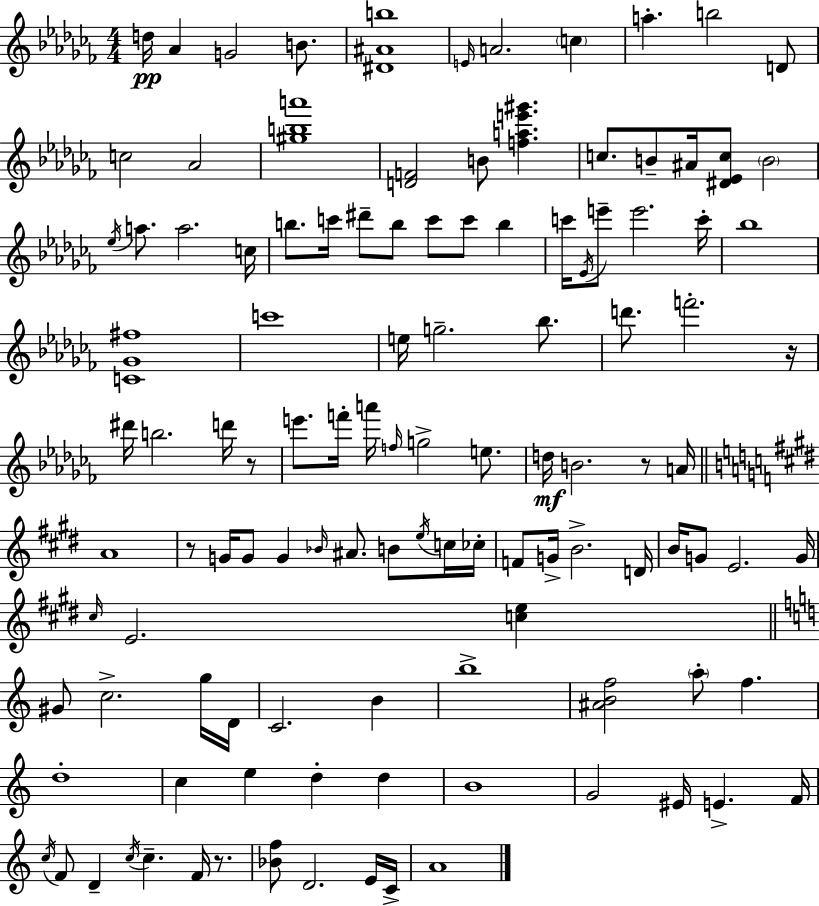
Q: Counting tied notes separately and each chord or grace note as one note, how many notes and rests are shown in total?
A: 115